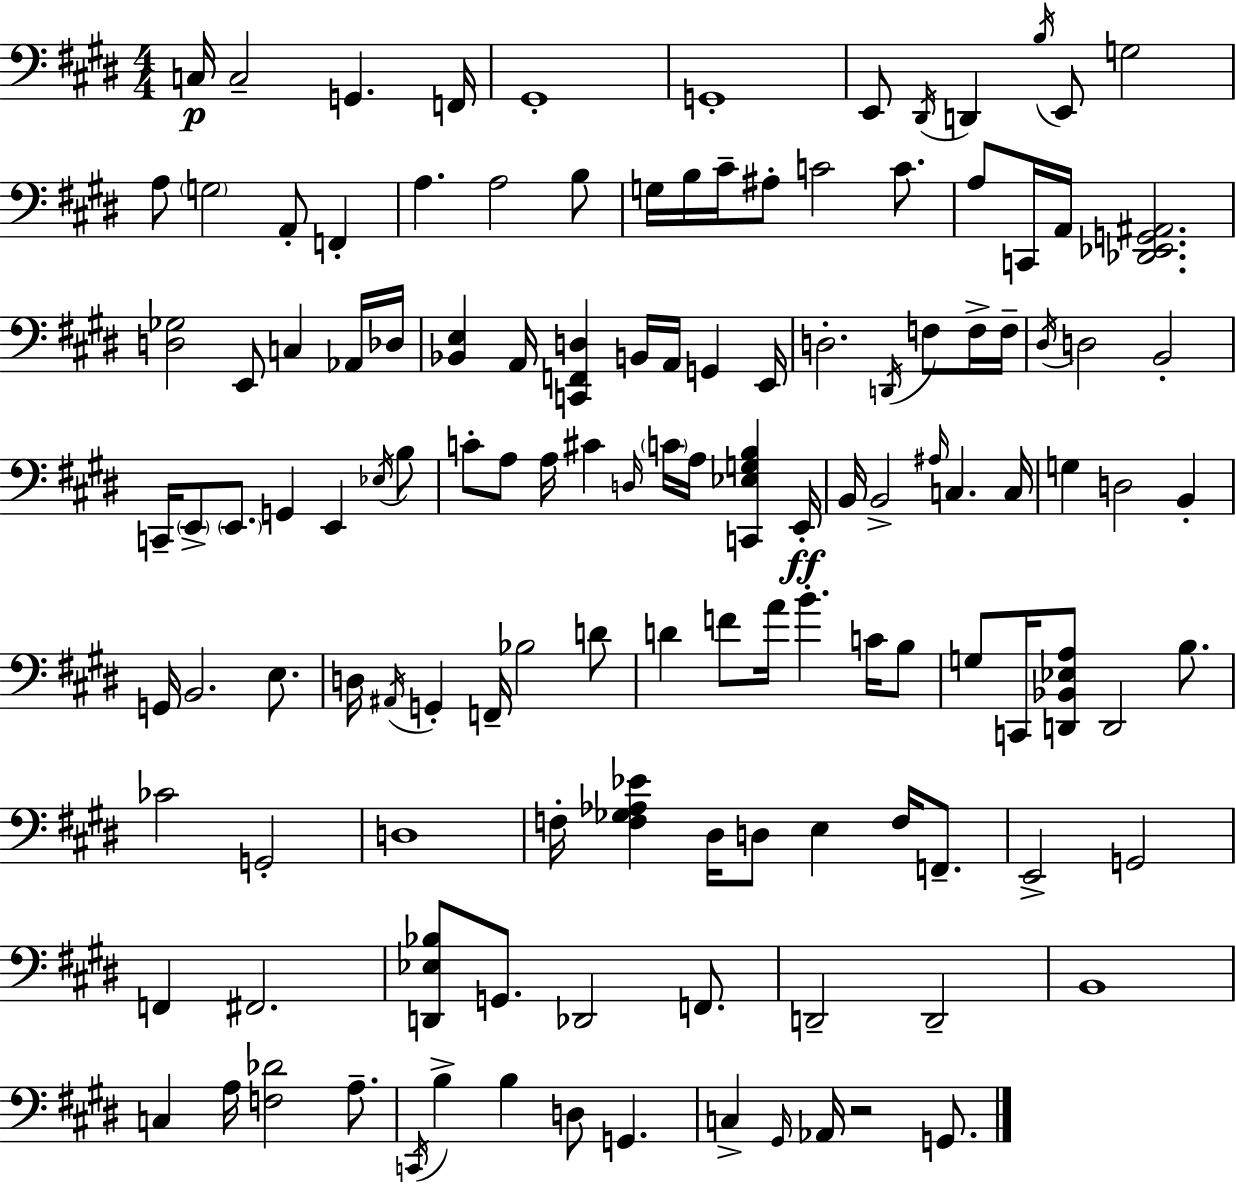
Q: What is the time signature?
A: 4/4